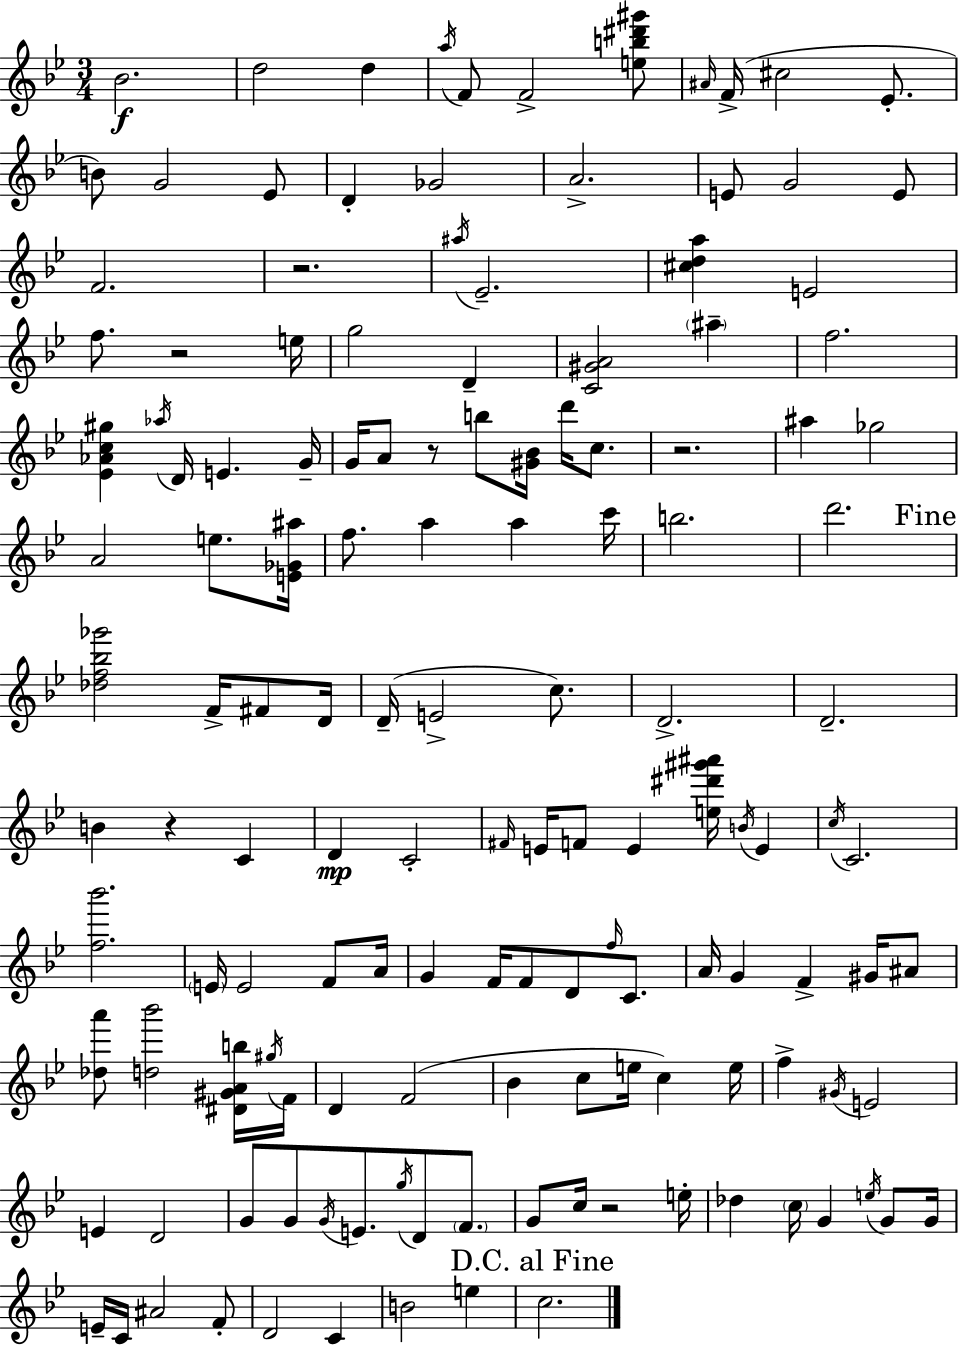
Bb4/h. D5/h D5/q {A5/s} F4/e F4/h [E5,B5,D#6,G#6]/e {A#4/s} F4/s C#5/h Eb4/e. B4/e G4/h Eb4/e D4/q Gb4/h A4/h. E4/e G4/h E4/e F4/h. R/h. {A#5/s} Eb4/h. [C#5,D5,A5]/q E4/h F5/e. R/h E5/s G5/h D4/q [C4,G#4,A4]/h A#5/q F5/h. [Eb4,Ab4,C5,G#5]/q {Ab5/s} D4/s E4/q. G4/s G4/s A4/e R/e B5/e [G#4,Bb4]/s D6/s C5/e. R/h. A#5/q Gb5/h A4/h E5/e. [E4,Gb4,A#5]/s F5/e. A5/q A5/q C6/s B5/h. D6/h. [Db5,F5,Bb5,Gb6]/h F4/s F#4/e D4/s D4/s E4/h C5/e. D4/h. D4/h. B4/q R/q C4/q D4/q C4/h {F#4/s} E4/s F4/e E4/q [E5,D#6,G#6,A#6]/s {B4/s} E4/q {C5/s} C4/h. [F5,Bb6]/h. E4/s E4/h F4/e A4/s G4/q F4/s F4/e D4/e {F5/s} C4/e. A4/s G4/q F4/q G#4/s A#4/e [Db5,A6]/e [D5,Bb6]/h [D#4,G#4,A4,B5]/s {G#5/s} F4/s D4/q F4/h Bb4/q C5/e E5/s C5/q E5/s F5/q {G#4/s} E4/h E4/q D4/h G4/e G4/e {G4/s} E4/e. {G5/s} D4/e F4/e. G4/e C5/s R/h E5/s Db5/q C5/s G4/q {E5/s} G4/e G4/s E4/s C4/s A#4/h F4/e D4/h C4/q B4/h E5/q C5/h.